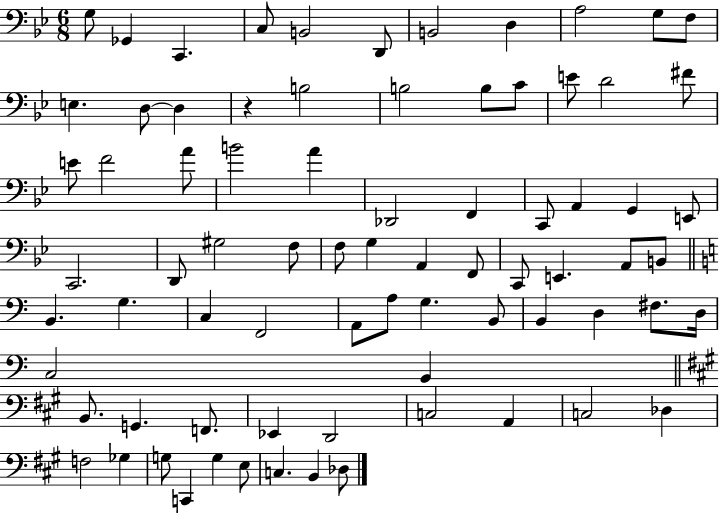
X:1
T:
M:6/8
L:1/8
K:Bb clef=bass
G, _G,,2 C,,3 | C, =B,,4 D,, | =B,,4 D,2 | A,4 G, F, |
=E,3 D,- D,2 | z2 =B,4 | =B,4 =B, C | =E D4 ^F |
=E F4 A | =B4 A2 | _D,,4 F,,2 | C,, A,,2 G,,2 =E,, |
C,,6 | D,, ^G,4 F, | F, G,2 A,,2 F,, | C,, =E,,3 A,, =B,, ||
K:Am clef=bass
B,,3 G,3 | C,2 F,,4 | A,, A, G,3 B,, | B,,2 D,2 ^F,3/2 D,/2 |
C,4 B,,2 ||
K:A clef=bass
B,,3/2 =G,,3 =F,,3/2 | _E,,2 D,,4 | =C,4 A,,2 | =C,4 _D,2 |
=F,4 _G,2 | =G, =C,,2 =G,2 E, | =C,3 B,,2 _D, |]